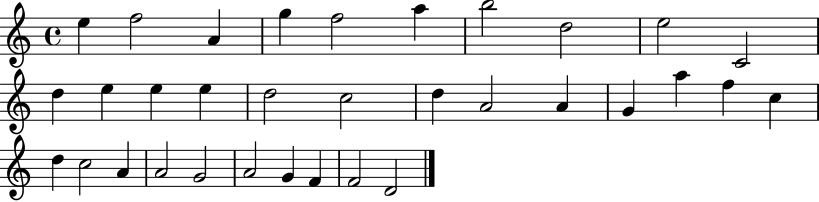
{
  \clef treble
  \time 4/4
  \defaultTimeSignature
  \key c \major
  e''4 f''2 a'4 | g''4 f''2 a''4 | b''2 d''2 | e''2 c'2 | \break d''4 e''4 e''4 e''4 | d''2 c''2 | d''4 a'2 a'4 | g'4 a''4 f''4 c''4 | \break d''4 c''2 a'4 | a'2 g'2 | a'2 g'4 f'4 | f'2 d'2 | \break \bar "|."
}